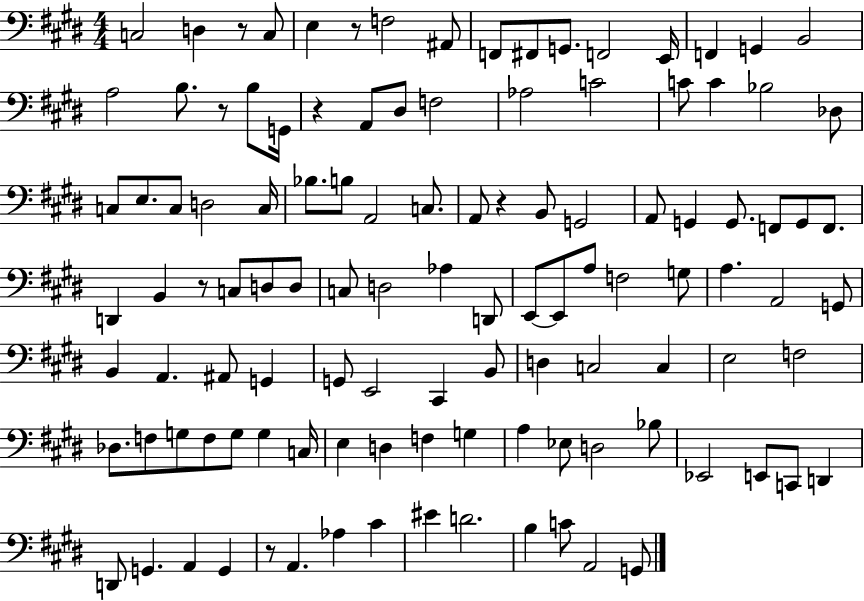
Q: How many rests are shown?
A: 7